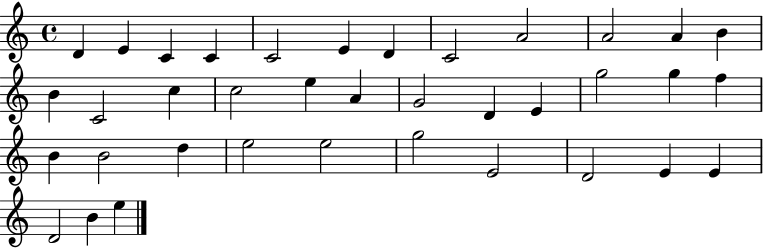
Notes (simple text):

D4/q E4/q C4/q C4/q C4/h E4/q D4/q C4/h A4/h A4/h A4/q B4/q B4/q C4/h C5/q C5/h E5/q A4/q G4/h D4/q E4/q G5/h G5/q F5/q B4/q B4/h D5/q E5/h E5/h G5/h E4/h D4/h E4/q E4/q D4/h B4/q E5/q